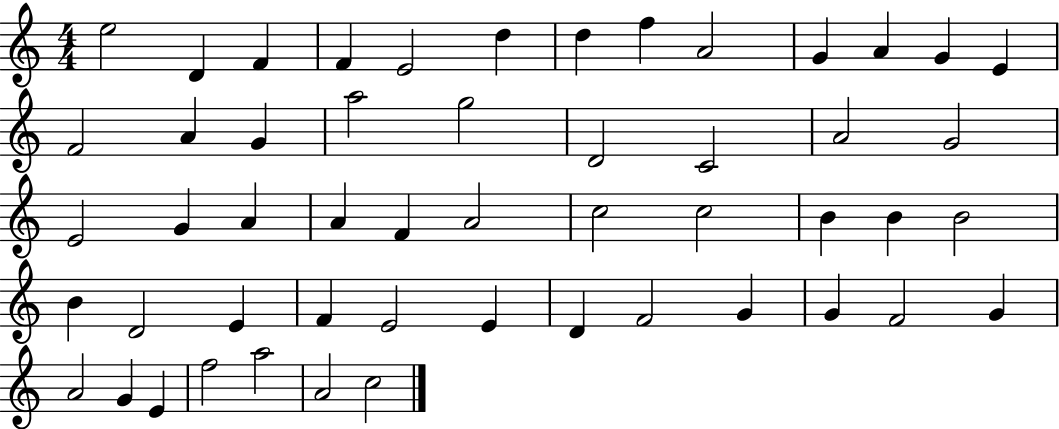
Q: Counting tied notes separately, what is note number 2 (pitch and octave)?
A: D4